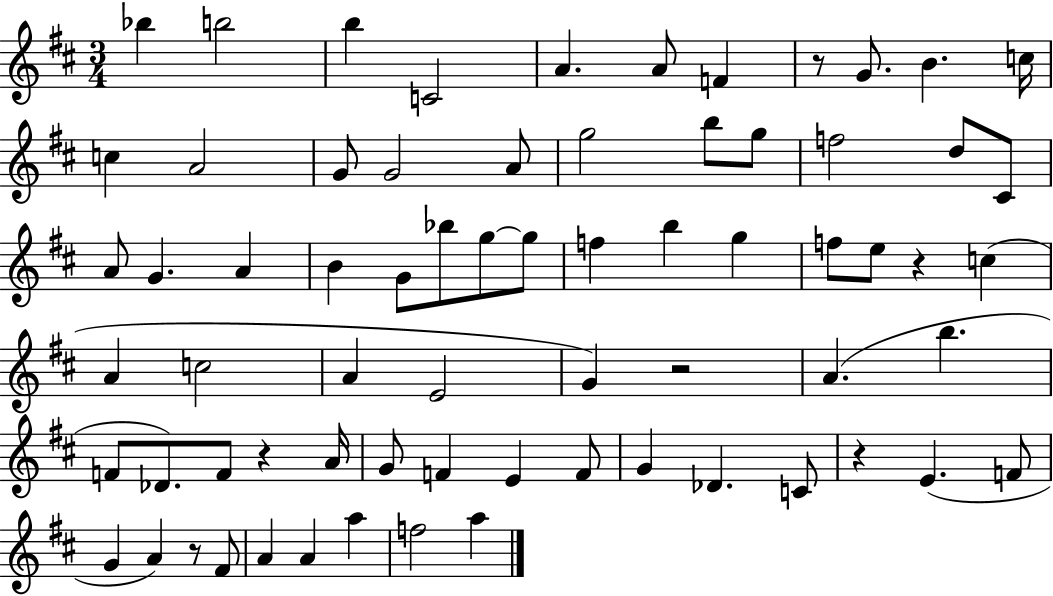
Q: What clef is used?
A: treble